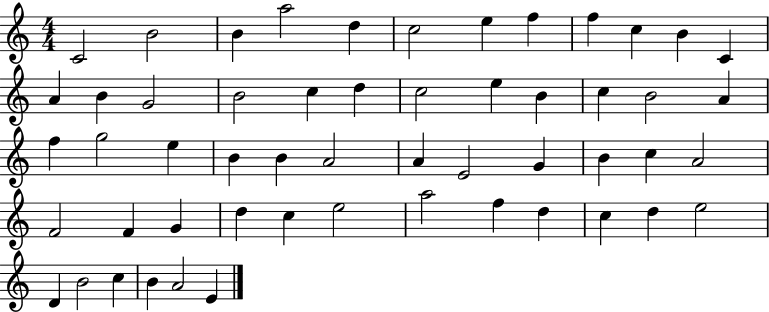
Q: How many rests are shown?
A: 0